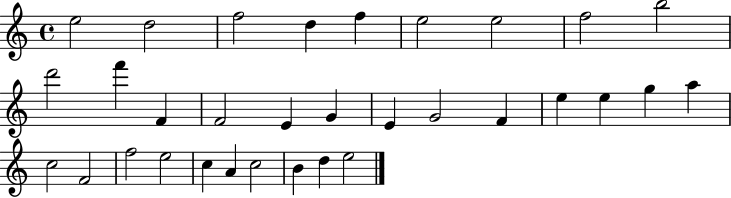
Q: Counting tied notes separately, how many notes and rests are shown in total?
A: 32